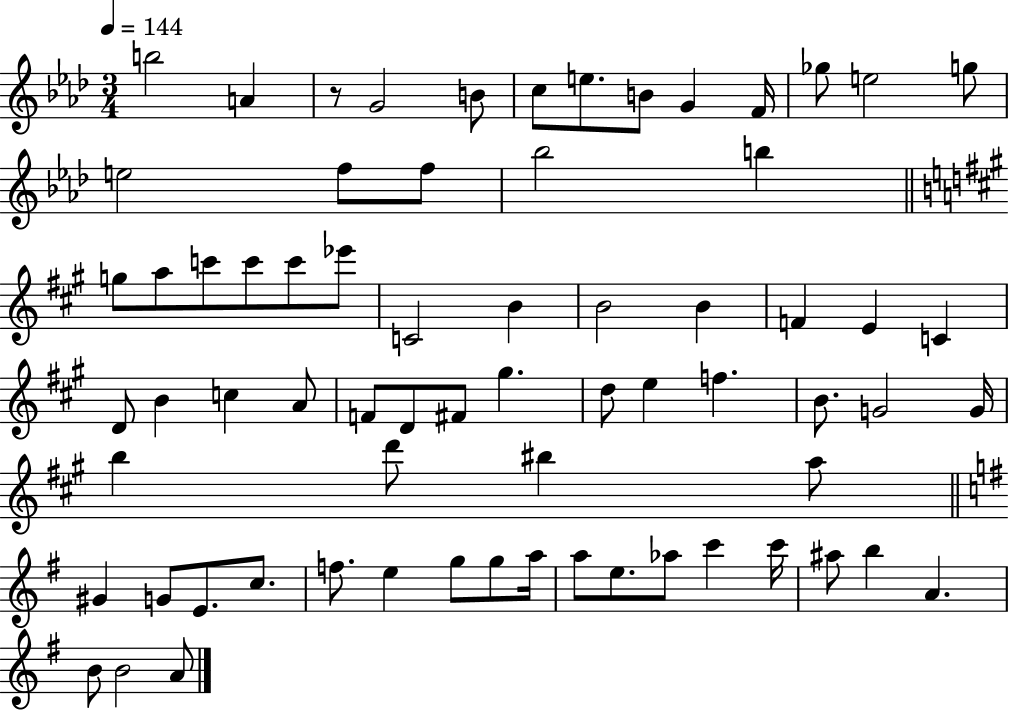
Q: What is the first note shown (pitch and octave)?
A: B5